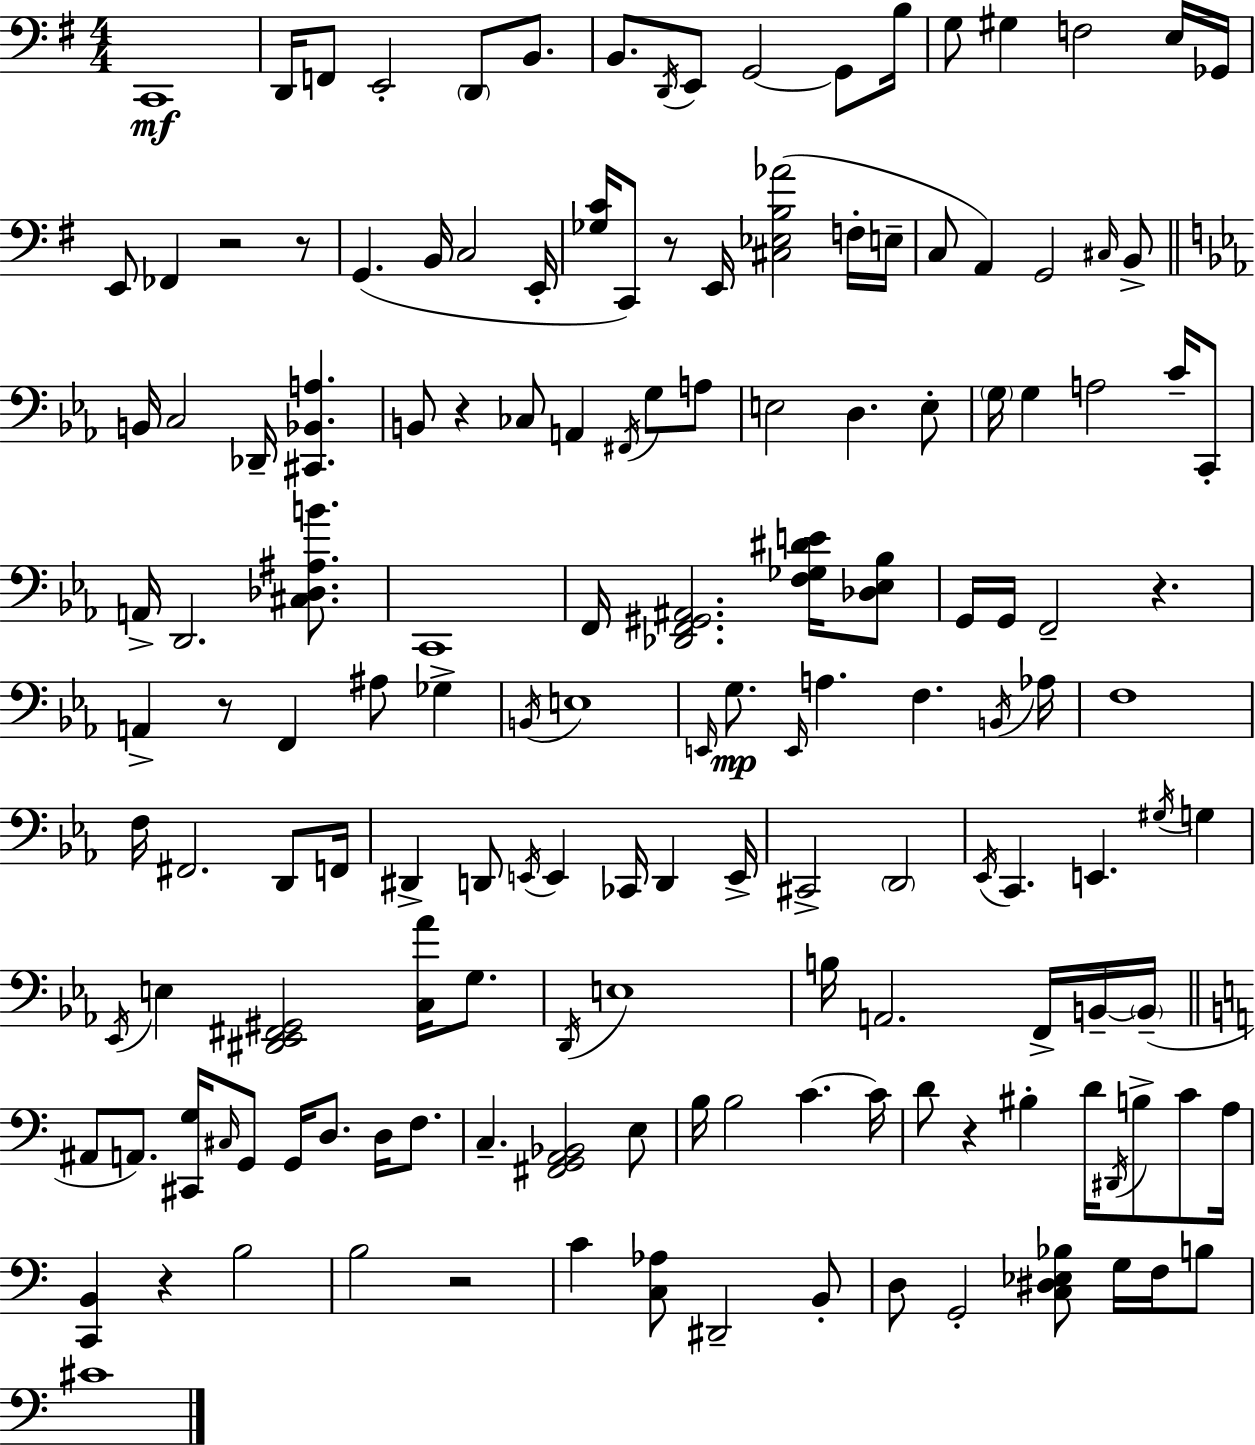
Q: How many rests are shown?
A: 9